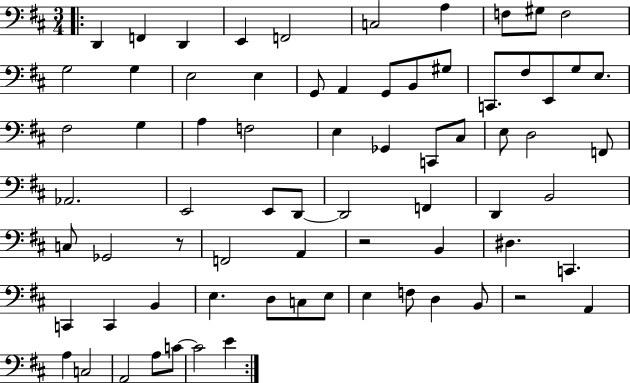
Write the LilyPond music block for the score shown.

{
  \clef bass
  \numericTimeSignature
  \time 3/4
  \key d \major
  \repeat volta 2 { \bar ".|:" d,4 f,4 d,4 | e,4 f,2 | c2 a4 | f8 gis8 f2 | \break g2 g4 | e2 e4 | g,8 a,4 g,8 b,8 gis8 | c,8. fis8 e,8 g8 e8. | \break fis2 g4 | a4 f2 | e4 ges,4 c,8 cis8 | e8 d2 f,8 | \break aes,2. | e,2 e,8 d,8~ | d,2 f,4 | d,4 b,2 | \break c8 ges,2 r8 | f,2 a,4 | r2 b,4 | dis4. c,4. | \break c,4 c,4 b,4 | e4. d8 c8 e8 | e4 f8 d4 b,8 | r2 a,4 | \break a4 c2 | a,2 a8 c'8~ | c'2 e'4 | }
}